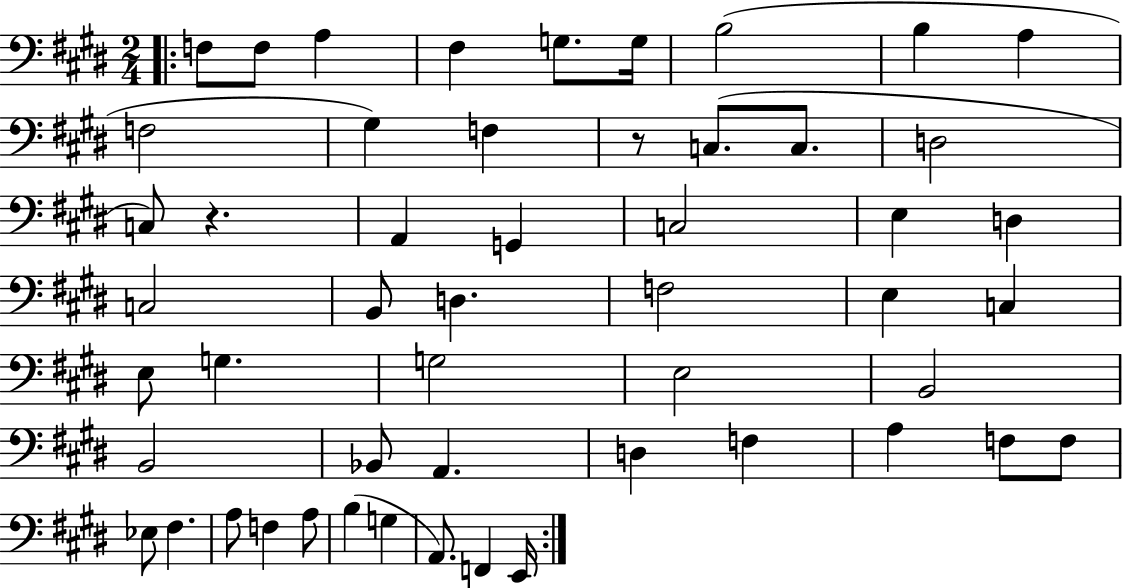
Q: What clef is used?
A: bass